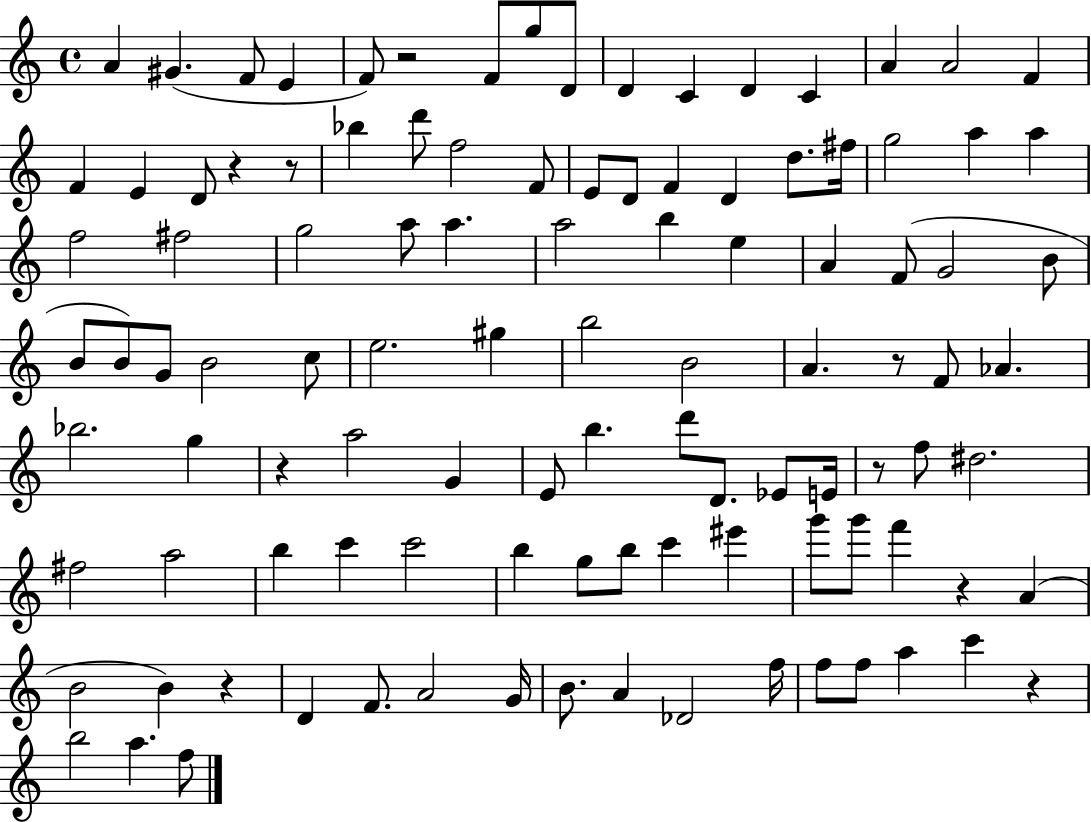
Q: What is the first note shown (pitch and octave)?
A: A4